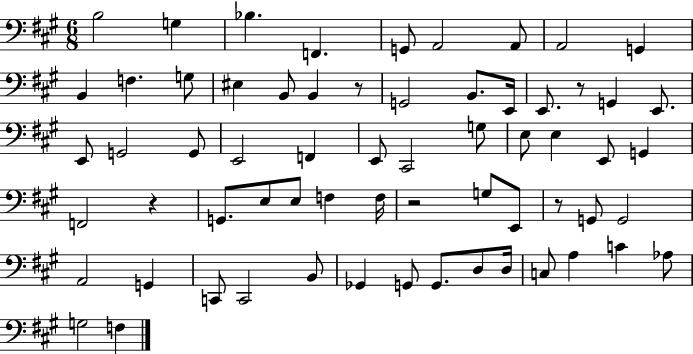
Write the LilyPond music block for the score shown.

{
  \clef bass
  \numericTimeSignature
  \time 6/8
  \key a \major
  b2 g4 | bes4. f,4. | g,8 a,2 a,8 | a,2 g,4 | \break b,4 f4. g8 | eis4 b,8 b,4 r8 | g,2 b,8. e,16 | e,8. r8 g,4 e,8. | \break e,8 g,2 g,8 | e,2 f,4 | e,8 cis,2 g8 | e8 e4 e,8 g,4 | \break f,2 r4 | g,8. e8 e8 f4 f16 | r2 g8 e,8 | r8 g,8 g,2 | \break a,2 g,4 | c,8 c,2 b,8 | ges,4 g,8 g,8. d8 d16 | c8 a4 c'4 aes8 | \break g2 f4 | \bar "|."
}